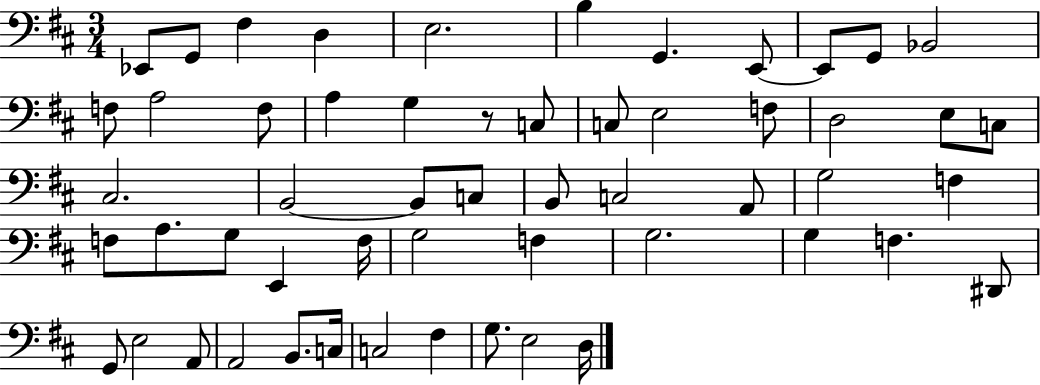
Eb2/e G2/e F#3/q D3/q E3/h. B3/q G2/q. E2/e E2/e G2/e Bb2/h F3/e A3/h F3/e A3/q G3/q R/e C3/e C3/e E3/h F3/e D3/h E3/e C3/e C#3/h. B2/h B2/e C3/e B2/e C3/h A2/e G3/h F3/q F3/e A3/e. G3/e E2/q F3/s G3/h F3/q G3/h. G3/q F3/q. D#2/e G2/e E3/h A2/e A2/h B2/e. C3/s C3/h F#3/q G3/e. E3/h D3/s